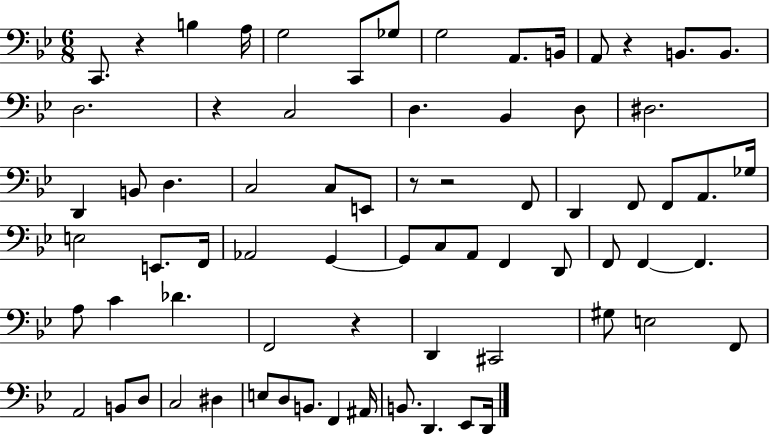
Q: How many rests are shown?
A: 6